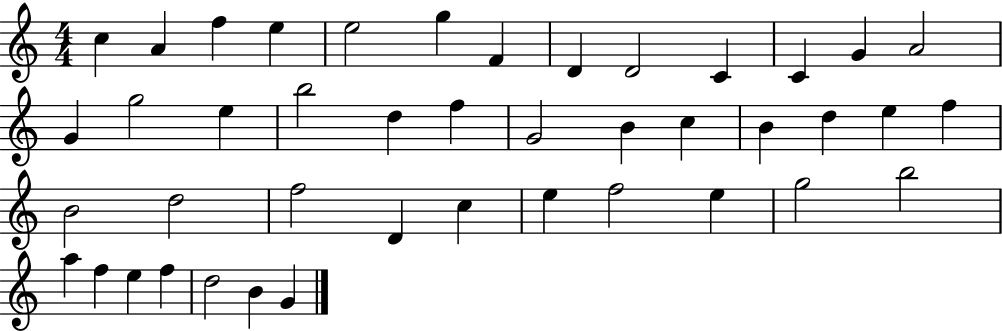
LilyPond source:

{
  \clef treble
  \numericTimeSignature
  \time 4/4
  \key c \major
  c''4 a'4 f''4 e''4 | e''2 g''4 f'4 | d'4 d'2 c'4 | c'4 g'4 a'2 | \break g'4 g''2 e''4 | b''2 d''4 f''4 | g'2 b'4 c''4 | b'4 d''4 e''4 f''4 | \break b'2 d''2 | f''2 d'4 c''4 | e''4 f''2 e''4 | g''2 b''2 | \break a''4 f''4 e''4 f''4 | d''2 b'4 g'4 | \bar "|."
}